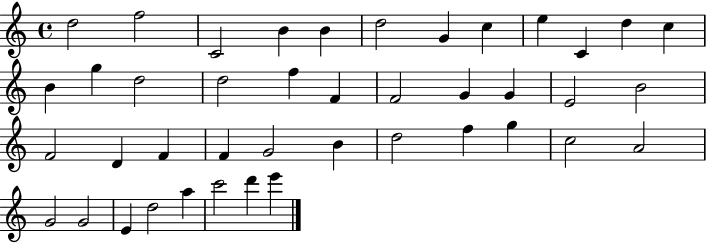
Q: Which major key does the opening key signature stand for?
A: C major